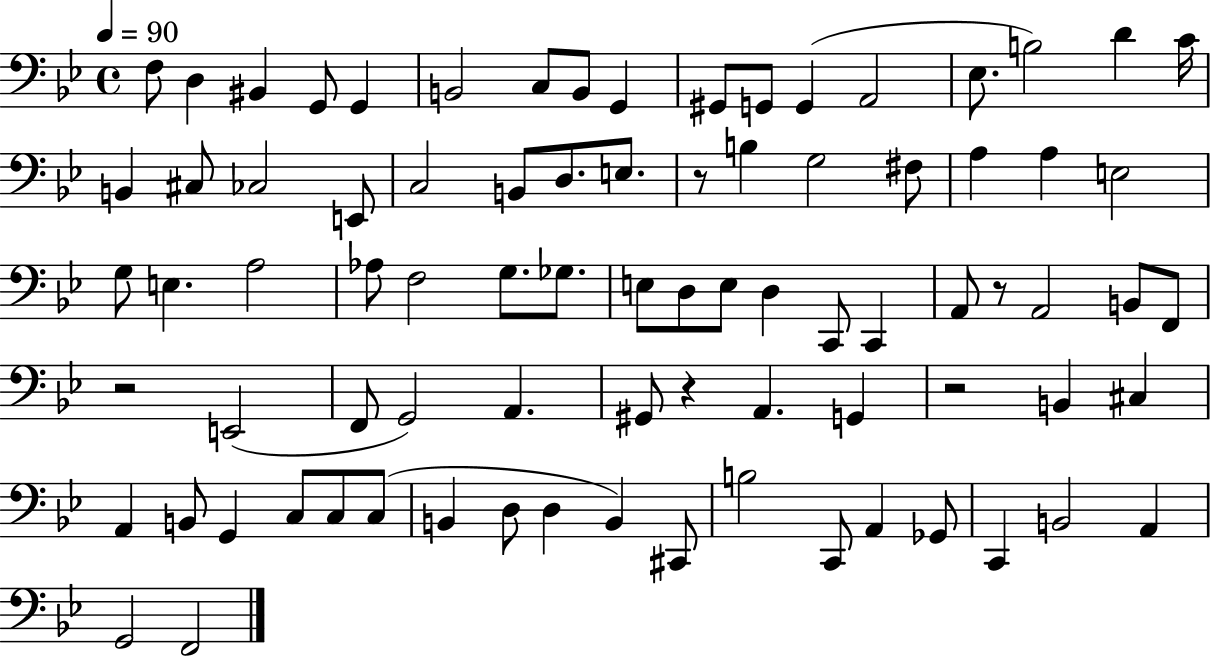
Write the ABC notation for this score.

X:1
T:
M:C
L:1/8
Q:1/4=90
K:Bb clef=bass
F, D,2 ^B,,2 G,, G,,2 | =B,,4 C, =B,, G,,2 | ^G,, =G,, (=G,,2 A,,4 | E,3/2 =B,4) D2 C/2 |
=B,,2 ^C, _C,4 =E,, | C,4 =B,, D,3/2 =E,3/2 | z =B,2 G,4 ^F, | A,2 A,2 =E,4 |
G, =E,3 A,4 | _A, F,4 G,3/2 _G,3/2 | =E, D, =E, D,2 C,, C,,2 | A,, z A,,4 =B,, F,, |
z4 (=E,,4 | F,, G,,4) A,,3 | ^G,, z2 A,,3 =G,,2 | z4 =B,,2 ^C,2 |
A,,2 =B,, G,,2 C, C, (C, | =B,,2 D, D,2 =B,,2) ^C,, | =B,4 C,, A,,2 _G,, | C,,2 =B,,4 A,,2 |
G,,4 F,,4 |]